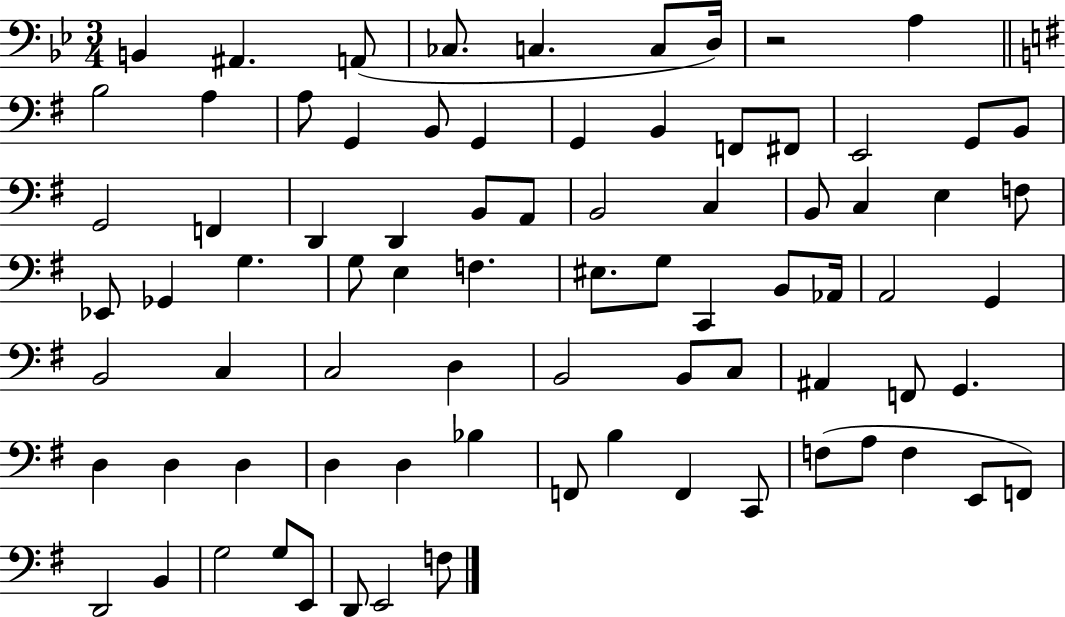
X:1
T:
M:3/4
L:1/8
K:Bb clef=bass
=B,,2 ^A,,3 (=A,, | _C,3/2 =C,3 =C, D,/2) | z4 A,2 ||
K:Em clef=bass
B,4 A,2 | A, G,,2 B,, G,,2 | G,,2 B,,2 =F,, ^F,, | E,,4 G,, B,, |
G,,4 =F,,2 | D,,2 D,,2 B,, A,, | B,,4 C,2 | B,, C,2 E,2 =F, |
_E,, _G,,2 =G,3 | G, E,2 =F,3 | ^E,3/2 G, C,,2 B,, _A,,/2 | A,,4 G,,2 |
B,,4 C,2 | C,4 D,2 | B,,4 B,, C, | ^A,,2 =F,, G,,3 |
D,2 D,2 D,2 | D,2 D,2 _B,2 | =F,, B,2 =F,,2 C,, | (=F, A, =F,2 E,, =F,,) |
D,,4 B,,2 | G,4 G, E,, | D,, E,,4 =F, |]